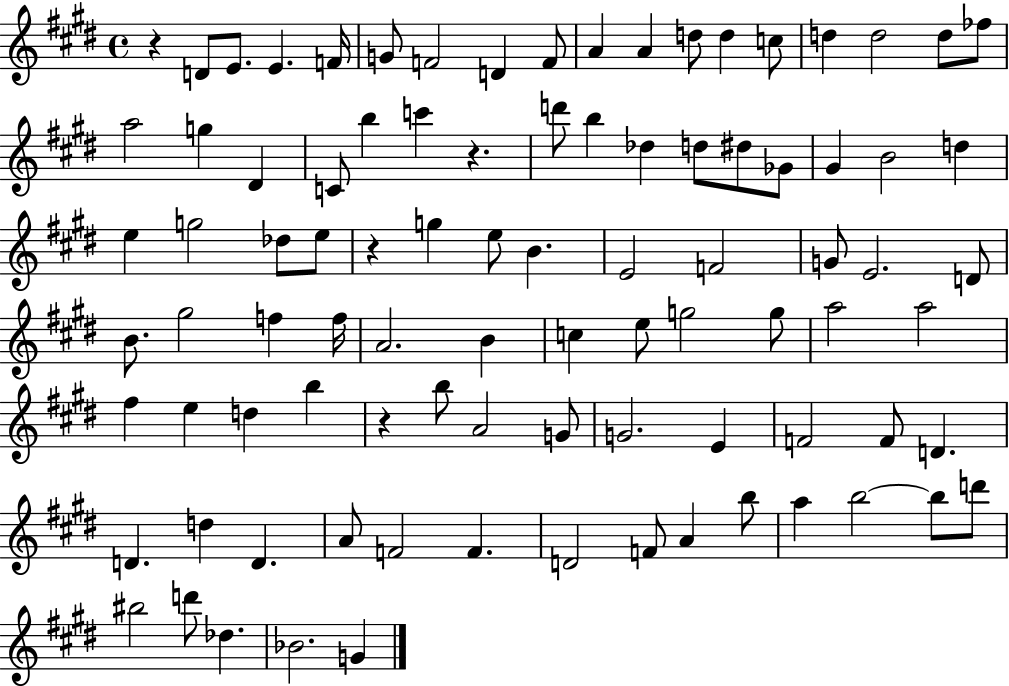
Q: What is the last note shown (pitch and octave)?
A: G4